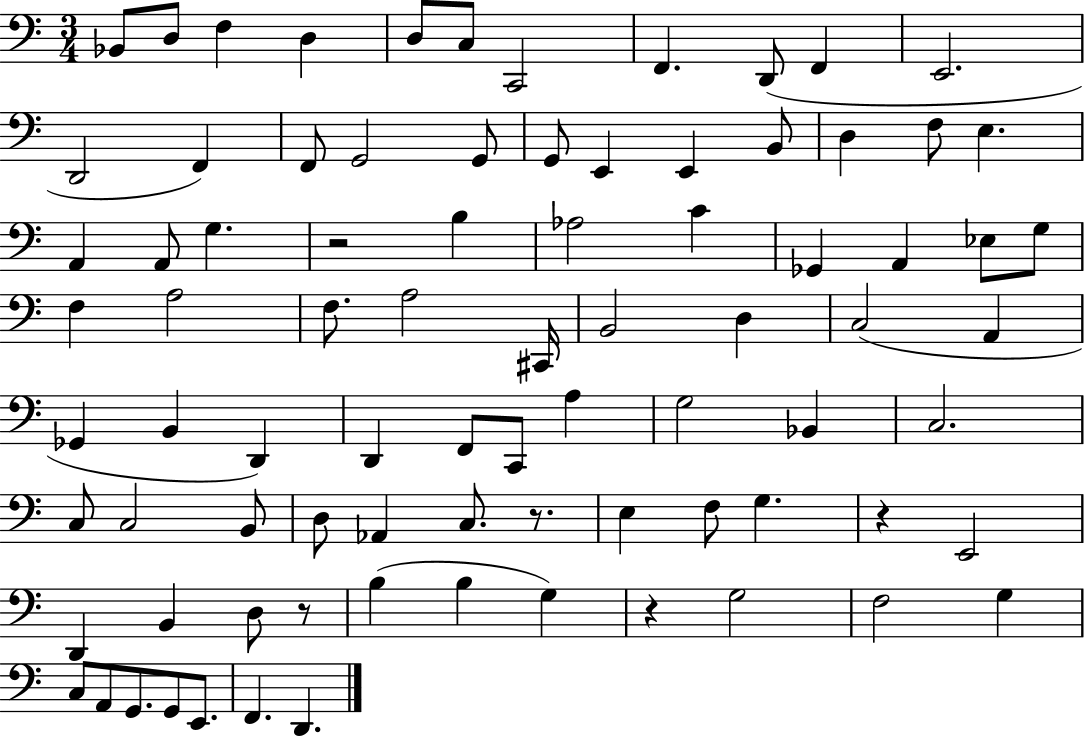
{
  \clef bass
  \numericTimeSignature
  \time 3/4
  \key c \major
  bes,8 d8 f4 d4 | d8 c8 c,2 | f,4. d,8( f,4 | e,2. | \break d,2 f,4) | f,8 g,2 g,8 | g,8 e,4 e,4 b,8 | d4 f8 e4. | \break a,4 a,8 g4. | r2 b4 | aes2 c'4 | ges,4 a,4 ees8 g8 | \break f4 a2 | f8. a2 cis,16 | b,2 d4 | c2( a,4 | \break ges,4 b,4 d,4) | d,4 f,8 c,8 a4 | g2 bes,4 | c2. | \break c8 c2 b,8 | d8 aes,4 c8. r8. | e4 f8 g4. | r4 e,2 | \break d,4 b,4 d8 r8 | b4( b4 g4) | r4 g2 | f2 g4 | \break c8 a,8 g,8. g,8 e,8. | f,4. d,4. | \bar "|."
}